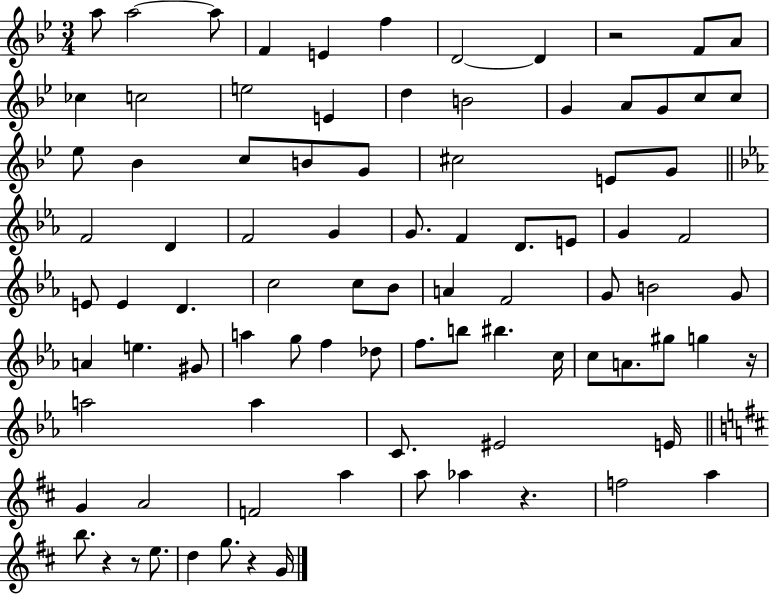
A5/e A5/h A5/e F4/q E4/q F5/q D4/h D4/q R/h F4/e A4/e Cb5/q C5/h E5/h E4/q D5/q B4/h G4/q A4/e G4/e C5/e C5/e Eb5/e Bb4/q C5/e B4/e G4/e C#5/h E4/e G4/e F4/h D4/q F4/h G4/q G4/e. F4/q D4/e. E4/e G4/q F4/h E4/e E4/q D4/q. C5/h C5/e Bb4/e A4/q F4/h G4/e B4/h G4/e A4/q E5/q. G#4/e A5/q G5/e F5/q Db5/e F5/e. B5/e B#5/q. C5/s C5/e A4/e. G#5/e G5/q R/s A5/h A5/q C4/e. E#4/h E4/s G4/q A4/h F4/h A5/q A5/e Ab5/q R/q. F5/h A5/q B5/e. R/q R/e E5/e. D5/q G5/e. R/q G4/s